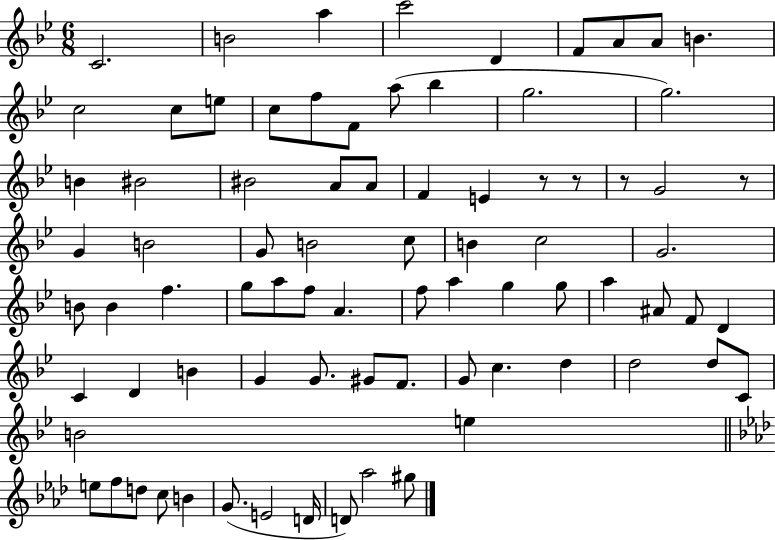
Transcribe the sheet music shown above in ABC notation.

X:1
T:
M:6/8
L:1/8
K:Bb
C6 | =B4 a2 | c'4 D2 | F A A =B3 |
c4 c =e | c f F (a b2 | g6 | g6) |
=B2 ^B4 | ^B4 A A | F2 =E2 z z | z G4 z |
G2 =B4 | G =B4 c | =B2 c4 | G6 |
=B =B2 f3 | g a f A3 | f a2 g2 g | a2 ^A F D2 |
C2 D2 =B2 | G2 G3/2 ^G F3/2 | G c3 d2 | d4 d C |
=B4 =e2 ||
K:Ab
=e f =d c =B2 | (G3/2 =E4 =D/2 | =D) a4 ^g |]